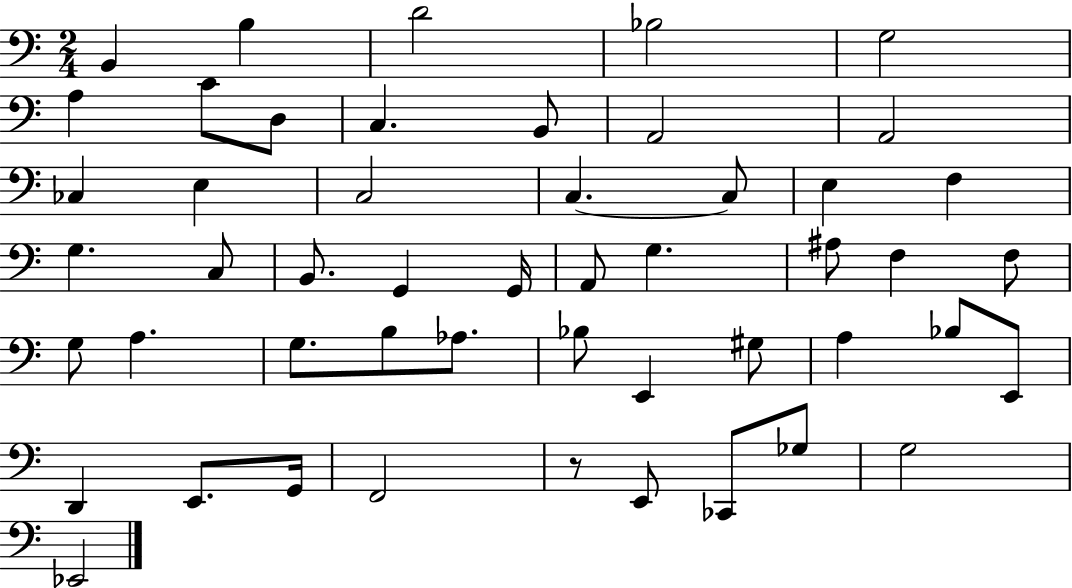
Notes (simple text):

B2/q B3/q D4/h Bb3/h G3/h A3/q C4/e D3/e C3/q. B2/e A2/h A2/h Cb3/q E3/q C3/h C3/q. C3/e E3/q F3/q G3/q. C3/e B2/e. G2/q G2/s A2/e G3/q. A#3/e F3/q F3/e G3/e A3/q. G3/e. B3/e Ab3/e. Bb3/e E2/q G#3/e A3/q Bb3/e E2/e D2/q E2/e. G2/s F2/h R/e E2/e Cb2/e Gb3/e G3/h Eb2/h